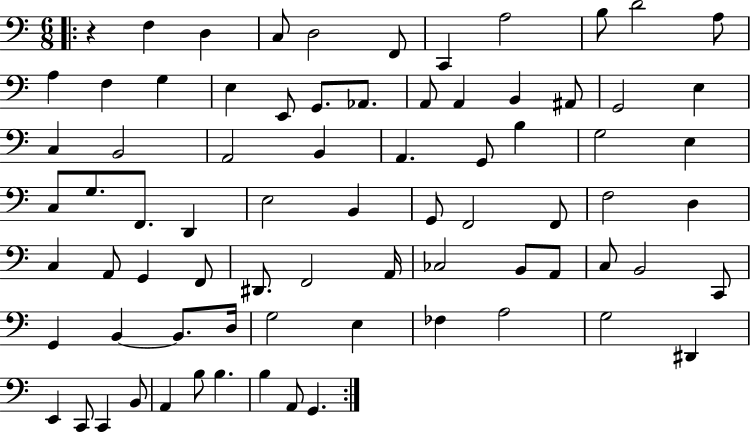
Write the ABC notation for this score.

X:1
T:
M:6/8
L:1/8
K:C clef=bass
|: z2 F,2 D,2 | C, D,4 F,, | C,,2 A,4 | B, D4 A, |
A,2 F,2 G,2 | E,2 E,, G,,3/2 _A,,3/2 | A,, A,,2 B,,2 ^A,, | G,,4 E,2 |
C,2 B,,4 | A,,4 B,,2 | A,,3 G,, B,2 | G,4 E,2 |
C, G,3/2 F,,3/2 D,,2 | E,4 B,,2 | G,, F,,4 F,, | F,4 D,2 |
C,2 A,, G,,2 F,, | ^D,,3/2 F,,4 A,,/2 | _C,4 B,, A,, | C, B,,4 C,, |
G,,2 B,,2- B,,3/2 D,/2 | G,4 E,2 | _F,2 A,4 | G,4 ^D,,2 |
E,,2 C,, C,,2 B,, | A,,2 B, B,3 | B,2 A,, G,,3 :|